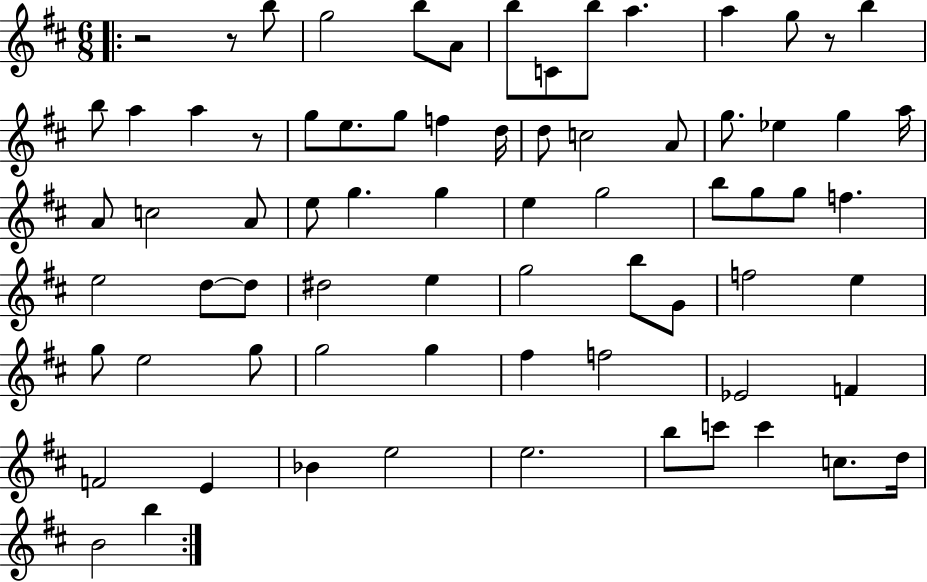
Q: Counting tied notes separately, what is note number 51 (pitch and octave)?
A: G5